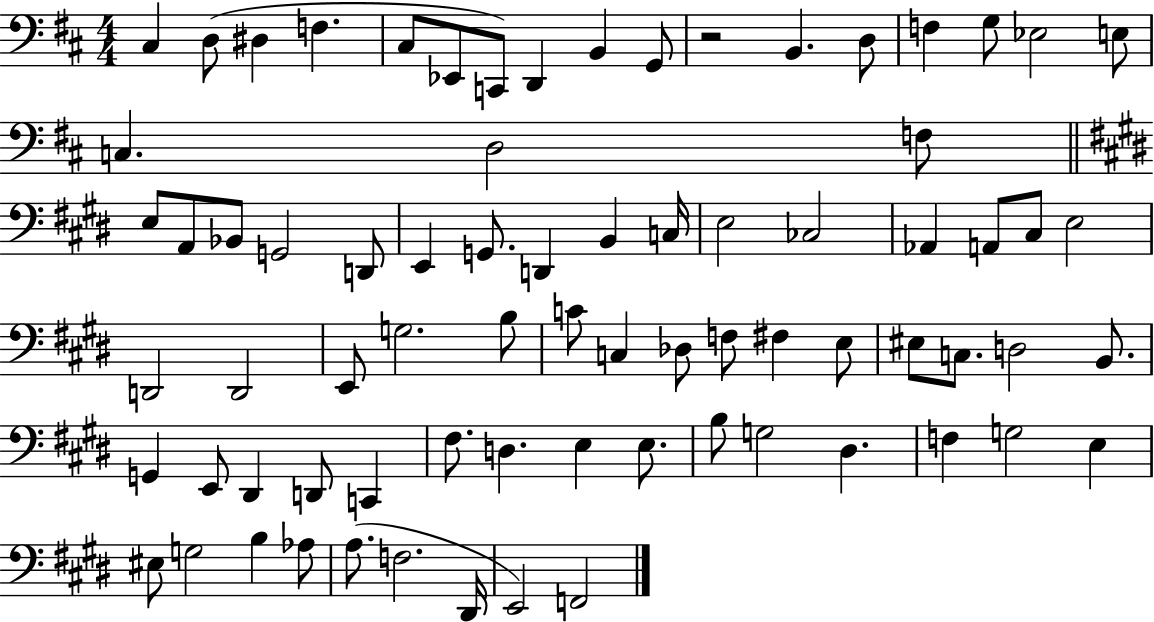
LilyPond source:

{
  \clef bass
  \numericTimeSignature
  \time 4/4
  \key d \major
  cis4 d8( dis4 f4. | cis8 ees,8 c,8) d,4 b,4 g,8 | r2 b,4. d8 | f4 g8 ees2 e8 | \break c4. d2 f8 | \bar "||" \break \key e \major e8 a,8 bes,8 g,2 d,8 | e,4 g,8. d,4 b,4 c16 | e2 ces2 | aes,4 a,8 cis8 e2 | \break d,2 d,2 | e,8 g2. b8 | c'8 c4 des8 f8 fis4 e8 | eis8 c8. d2 b,8. | \break g,4 e,8 dis,4 d,8 c,4 | fis8. d4. e4 e8. | b8 g2 dis4. | f4 g2 e4 | \break eis8 g2 b4 aes8 | a8.( f2. dis,16 | e,2) f,2 | \bar "|."
}